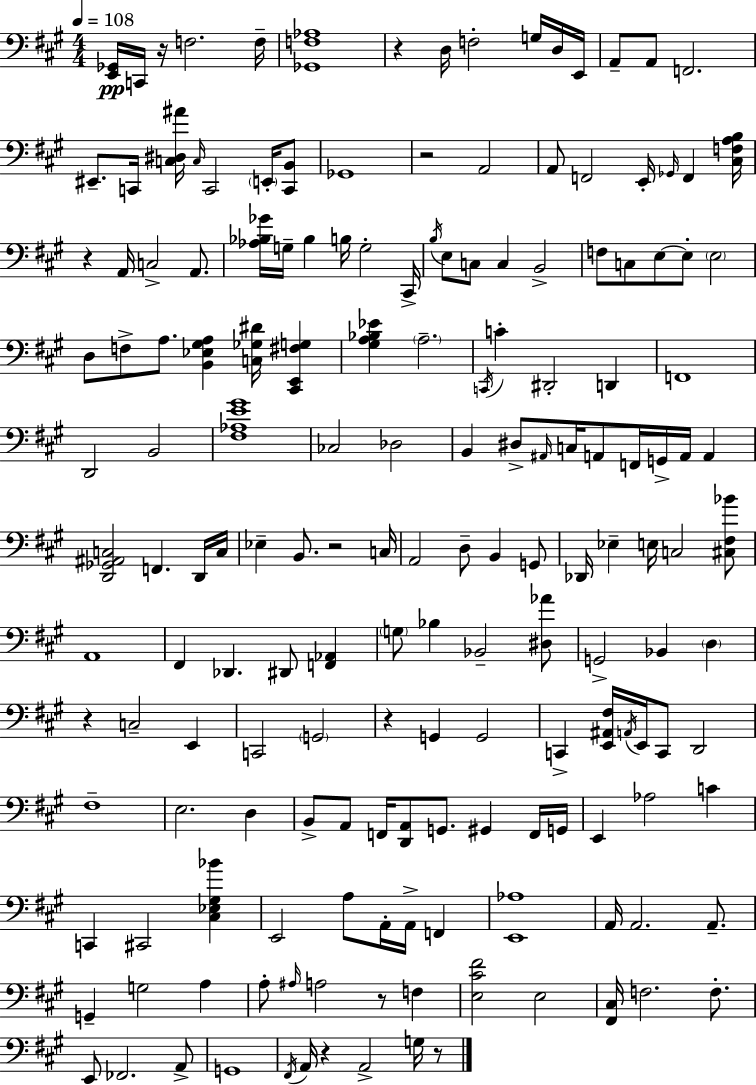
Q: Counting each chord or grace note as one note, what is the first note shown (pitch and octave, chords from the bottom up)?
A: [E2,Gb2]